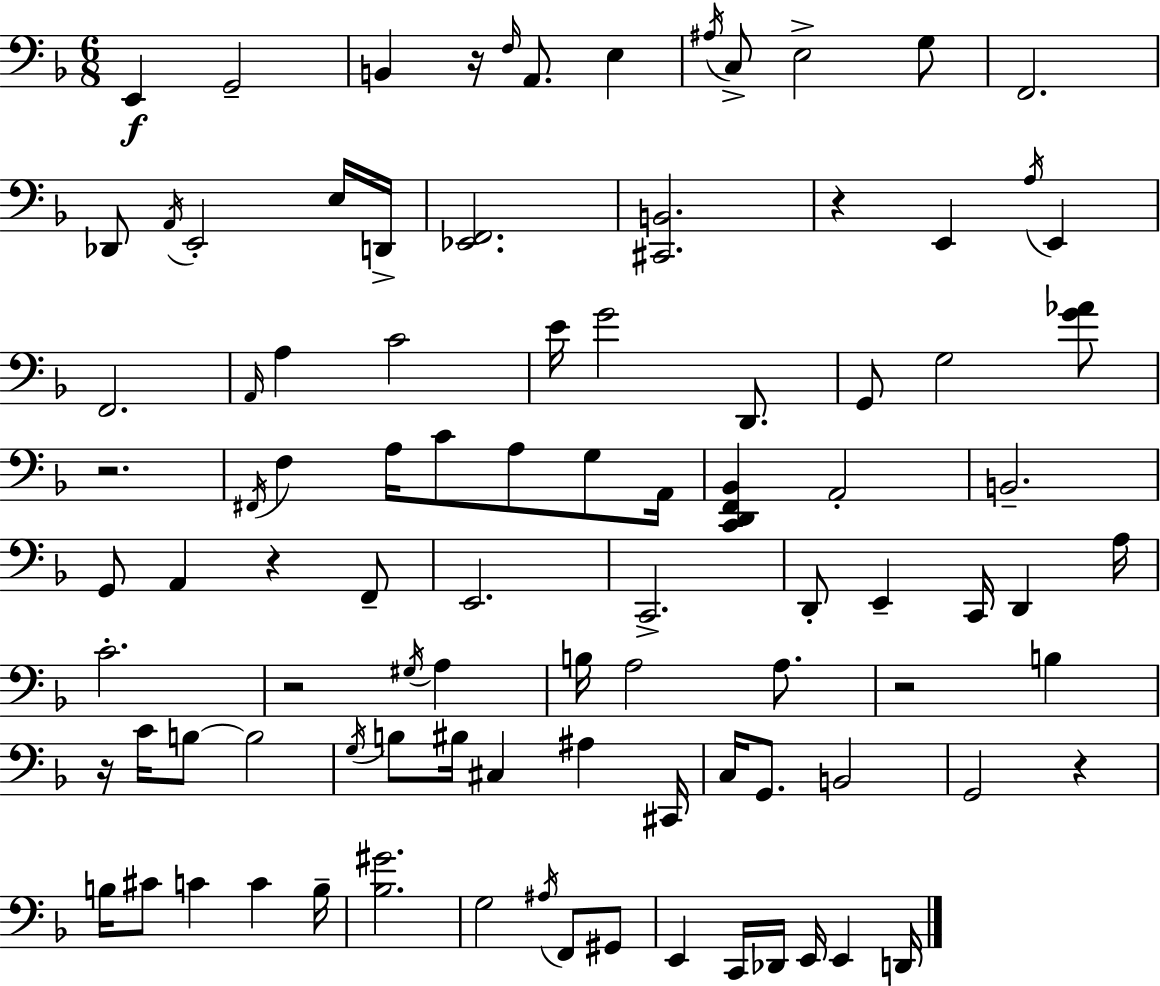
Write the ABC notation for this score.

X:1
T:
M:6/8
L:1/8
K:Dm clef=bass
!f!E,,2 !tenuto!G,,4 | =B,,2 z/2 {F,/2} A,,3/2 E,2 | {/^A,/2} !accent!C, !accent!E,4 G, | F,,6 |
_D,, {/A,,/2} .E,,4 E,/2 !accent!=D,,/2 | [_E,,F,,]6 | [^C,,=B,,]6 | z2 E,,2 {/A,/2} E,,2 |
F,,6 | {A,,/2} A,2 C4 | E/2 G4 D,,3/2 | G,, G,4 [G_A] |
z6 | {/^F,,/2} =F,2 A,/2 C A, G, A,,/2 | [C,,D,,F,,B,,]2 .A,,4 | !tenuto!=B,,6 |
G,, A,,2 z2 !tenuto!F,, | E,,6 | !accent!C,,6 | .D,, !tenuto!E,,2 C,,/2 D,,2 A,/2 |
.C6 | z4 {/^G,/2} A,2 | =B,/2 A,4 A,3/2 | z4 =B,2 |
z/2 C/2 =B,- =B,4 | {/G,/2} =B, ^B,/2 ^C,2 ^A,2 ^C,,/2 | C,/2 G,,3/2 =B,,4 | G,,4 z2 |
=B,/2 ^C =C2 =C2 !tenuto!=B,/2 | [B,^G]6 | G,4 {/^A,/2} F,, ^G,, | E,,2 C,,/2 _D,,/2 E,,/2 E,,2 =D,,/2 |]